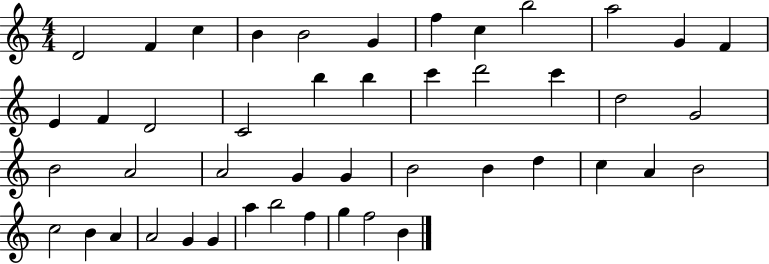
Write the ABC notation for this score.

X:1
T:
M:4/4
L:1/8
K:C
D4 F2 c2 | B2 B4 G2 | f2 c2 b4 | a4 G2 F2 |
E2 F2 D4 | C4 b2 b2 | c'2 d'4 c'2 | d4 G4 |
B4 A4 | A4 G2 G2 | B4 B2 d2 | c2 A2 B4 |
c4 B2 A2 | A4 G2 G2 | a2 b4 f2 | g2 f4 B2 |]